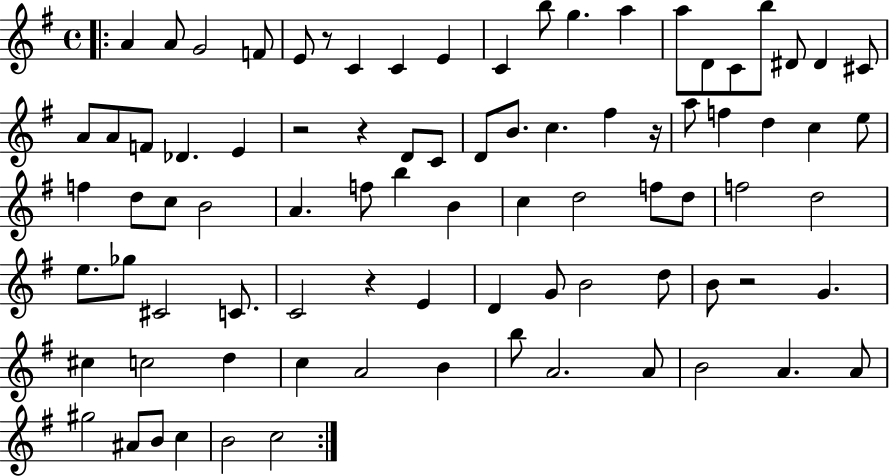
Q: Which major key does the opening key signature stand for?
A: G major